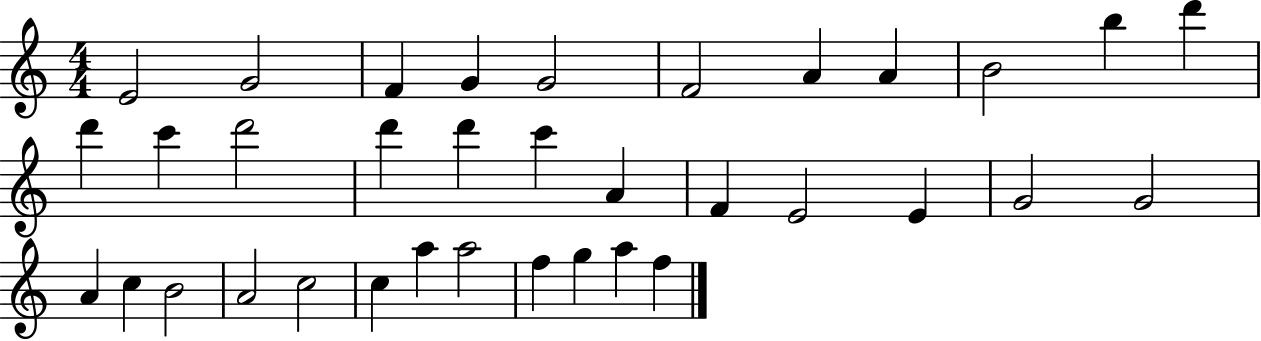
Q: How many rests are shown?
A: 0